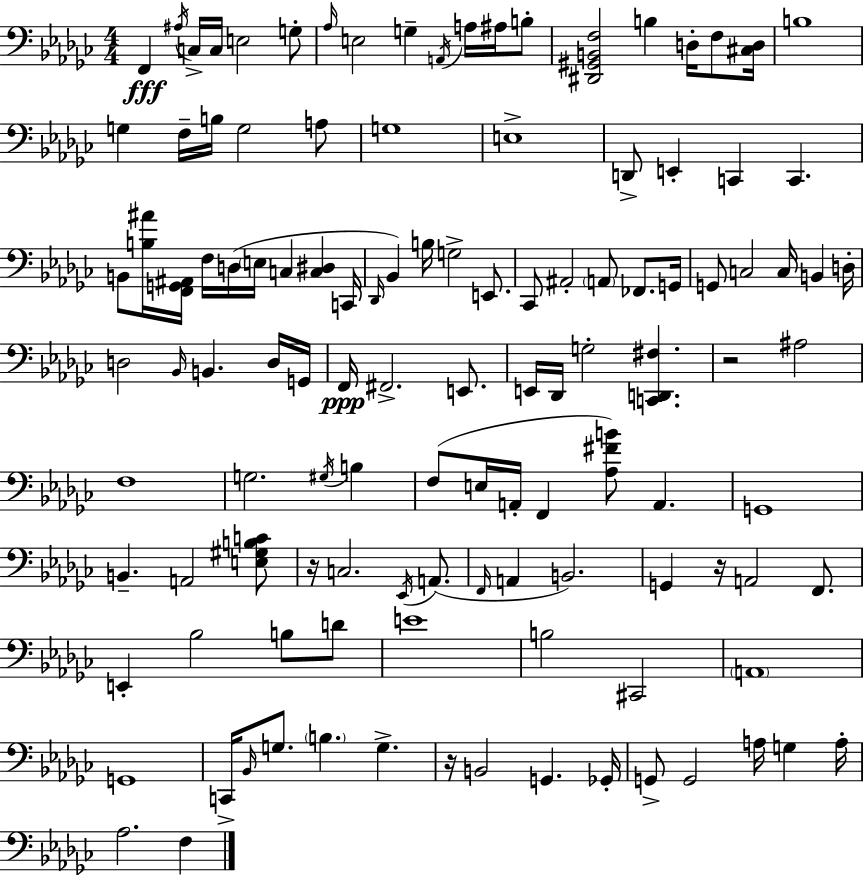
{
  \clef bass
  \numericTimeSignature
  \time 4/4
  \key ees \minor
  f,4\fff \acciaccatura { ais16 } c16-> c16 e2 g8-. | \grace { aes16 } e2 g4-- \acciaccatura { a,16 } a16 ais16 b8-. | <dis, gis, b, f>2 b4 d16-. f8 <cis d>16 | b1 | \break g4 f16-- b16 g2 a8 | g1 | e1-> | d,8-> e,4-. c,4 c,4. | \break b,8 <b ais'>16 <f, g, ais,>16 f16 d16( \parenthesize e16 c4 <c dis>4 c,16 | \grace { des,16 }) bes,4 b16 g2-> e,8. | ces,8 ais,2-. \parenthesize a,8 fes,8. g,16 | g,8 c2 c16 b,4 d16-. | \break d2 \grace { bes,16 } b,4. d16 g,16 | f,16\ppp fis,2.-> e,8. | e,16 des,16 g2-. <c, d, fis>4. | r2 ais2 | \break f1 | g2. \acciaccatura { gis16 } b4 | f8( e16 a,16-. f,4 <aes fis' b'>8) a,4. | g,1 | \break b,4.-- a,2 <e gis b c'>8 | r16 c2. \acciaccatura { ees,16 } a,8.( | \grace { f,16 } a,4 b,2.) | g,4 r16 a,2 f,8. | \break e,4-. bes2 b8 d'8 | e'1 | b2 cis,2 | \parenthesize a,1 | \break g,1 | c,16-> \grace { bes,16 } g8. \parenthesize b4. g4.-> | r16 b,2 g,4. ges,16-. | g,8-> g,2 a16 g4 a16-. | \break aes2. f4 | \bar "|."
}